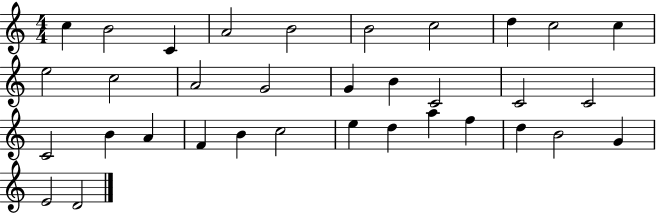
{
  \clef treble
  \numericTimeSignature
  \time 4/4
  \key c \major
  c''4 b'2 c'4 | a'2 b'2 | b'2 c''2 | d''4 c''2 c''4 | \break e''2 c''2 | a'2 g'2 | g'4 b'4 c'2 | c'2 c'2 | \break c'2 b'4 a'4 | f'4 b'4 c''2 | e''4 d''4 a''4 f''4 | d''4 b'2 g'4 | \break e'2 d'2 | \bar "|."
}